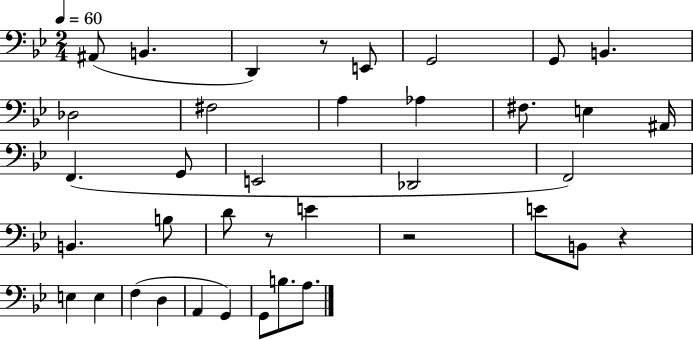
A#2/e B2/q. D2/q R/e E2/e G2/h G2/e B2/q. Db3/h F#3/h A3/q Ab3/q F#3/e. E3/q A#2/s F2/q. G2/e E2/h Db2/h F2/h B2/q. B3/e D4/e R/e E4/q R/h E4/e B2/e R/q E3/q E3/q F3/q D3/q A2/q G2/q G2/e B3/e. A3/e.